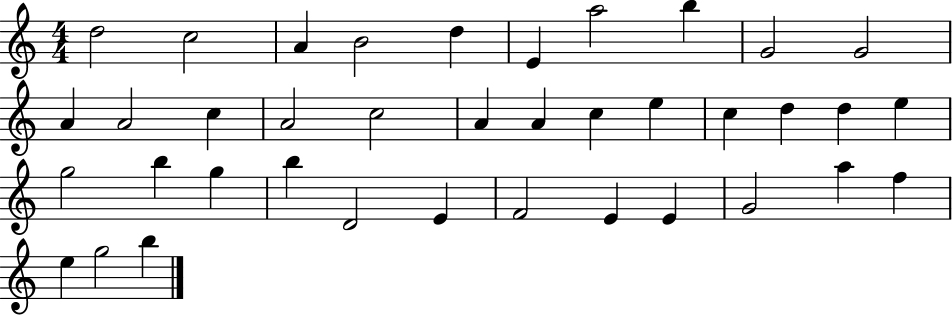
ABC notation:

X:1
T:
M:4/4
L:1/8
K:C
d4 c4 | A2 B4 d2 | E2 a4 b2 | G4 G4 |
A2 A4 c2 | A4 c4 | A2 A2 c2 e2 | c2 d2 d2 e2 |
g4 b2 g2 | b2 D4 E2 | F4 E2 E2 | G4 a2 f2 |
e2 g4 b2 |]